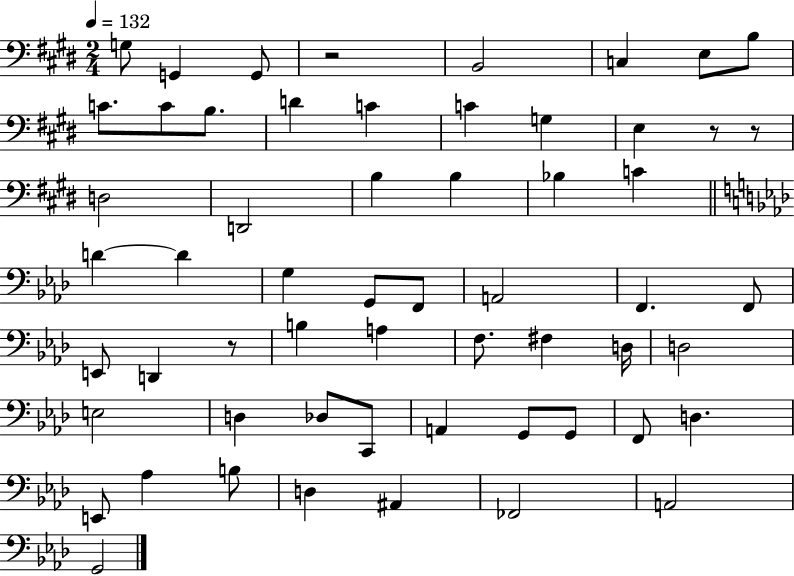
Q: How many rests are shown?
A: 4